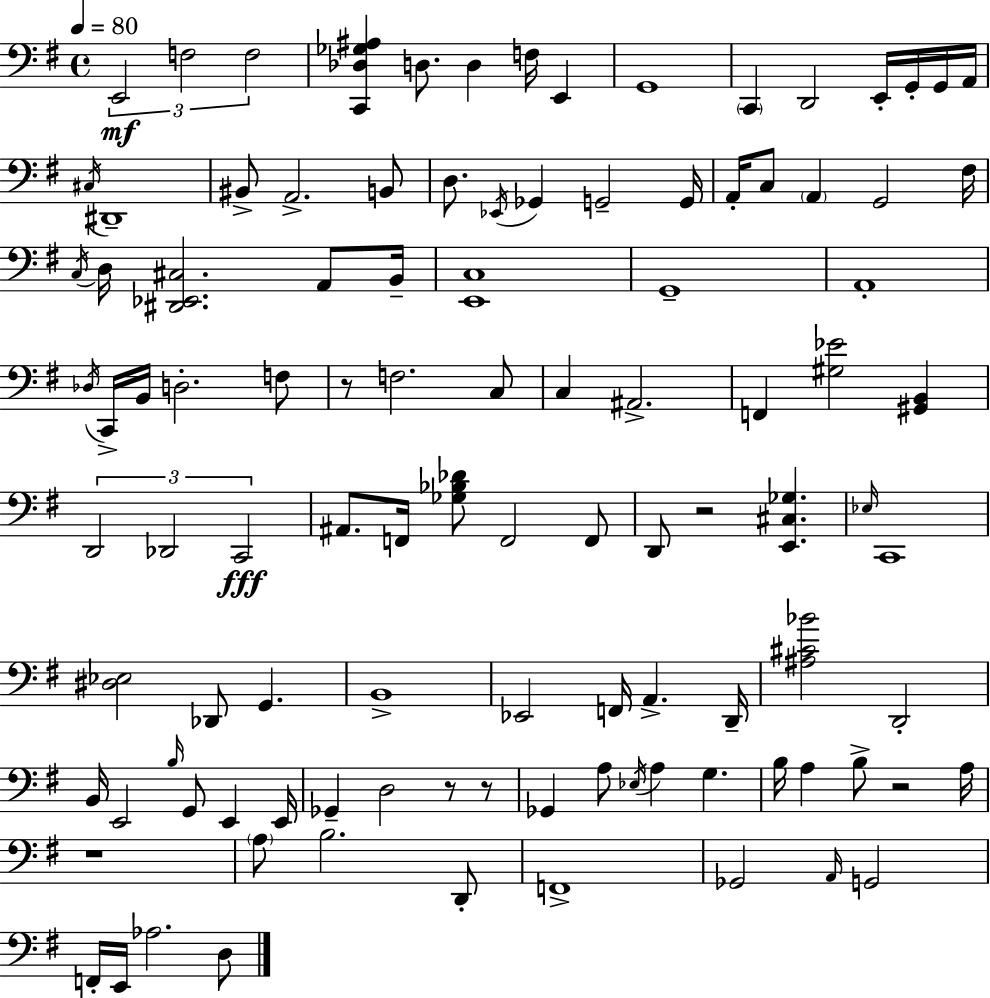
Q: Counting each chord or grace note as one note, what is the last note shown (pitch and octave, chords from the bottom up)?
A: D3